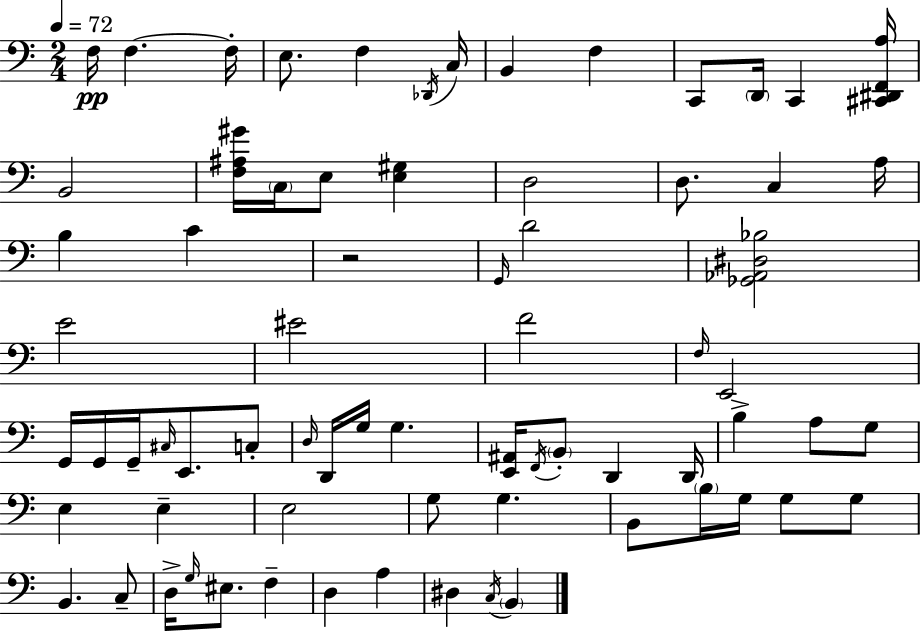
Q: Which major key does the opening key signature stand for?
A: C major